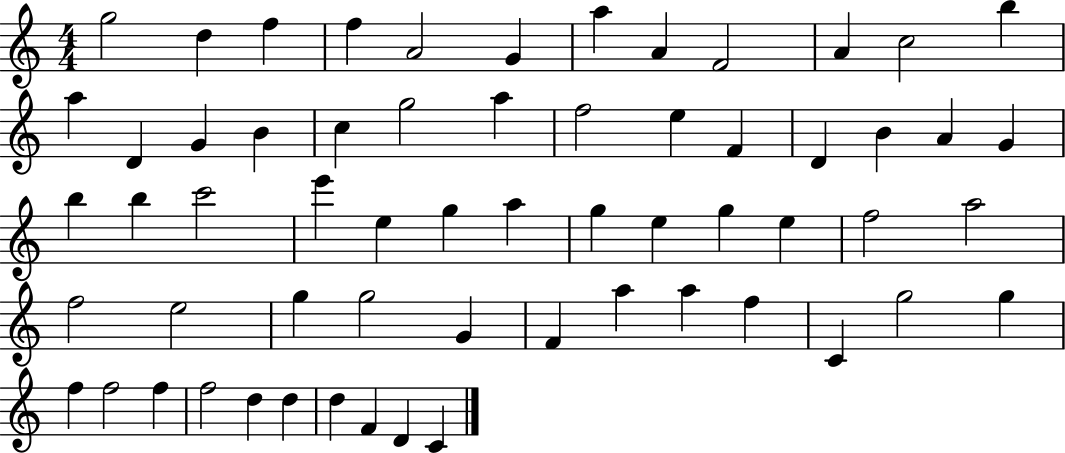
X:1
T:
M:4/4
L:1/8
K:C
g4 d2 f2 | f2 A4 G2 | a2 A2 F4 | A2 c4 b2 |
a2 D2 G2 B2 | c2 g4 a2 | f4 e2 F2 | D2 B2 A2 G2 |
b2 b2 c'4 | e'2 e2 g2 a2 | g2 e2 g2 e2 | f4 a4 |
f4 e4 | g2 g4 G2 | F2 a2 a2 f2 | C2 g4 g2 |
f2 f4 f2 | f4 d2 d2 | d2 F2 D2 C2 |]